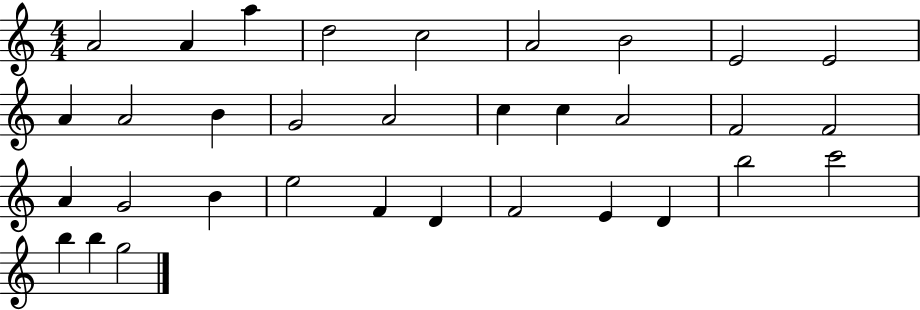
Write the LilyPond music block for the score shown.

{
  \clef treble
  \numericTimeSignature
  \time 4/4
  \key c \major
  a'2 a'4 a''4 | d''2 c''2 | a'2 b'2 | e'2 e'2 | \break a'4 a'2 b'4 | g'2 a'2 | c''4 c''4 a'2 | f'2 f'2 | \break a'4 g'2 b'4 | e''2 f'4 d'4 | f'2 e'4 d'4 | b''2 c'''2 | \break b''4 b''4 g''2 | \bar "|."
}